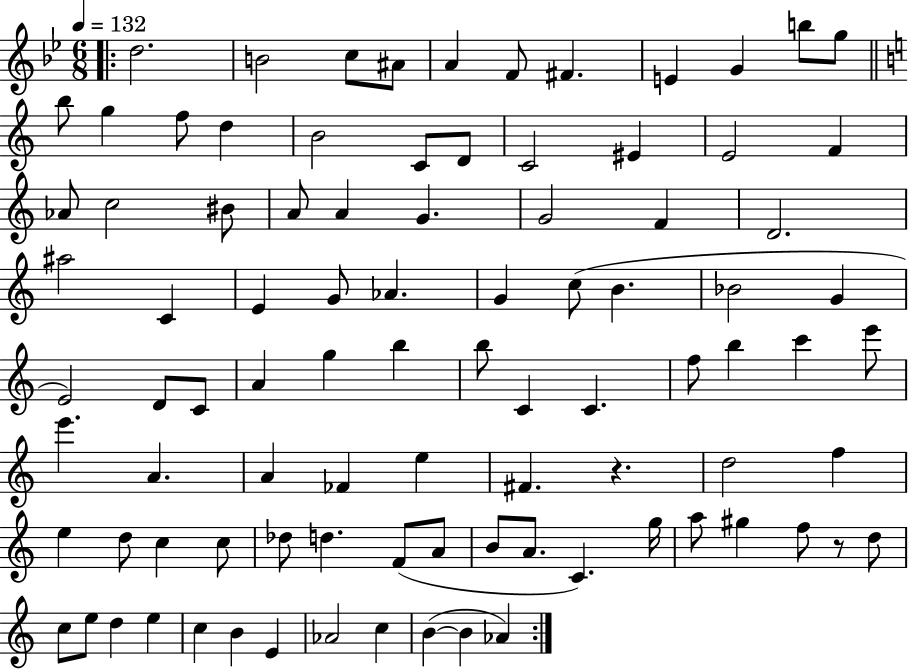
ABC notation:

X:1
T:
M:6/8
L:1/8
Q:1/4=132
K:Bb
|: d6 | =B4 c ^A | A2 F ^F3 | =E2 G2 =b g ||
K:Am
b g2 f d2 | B4 C D | C4 ^E2 | E4 F2 |
_A c4 ^B | A A2 G3 | G4 F2 | D6 |
^a4 C2 | E2 G _A3 | G2 (c B3 | _B4 G2 |
E4) D C | A2 g2 b2 | b C2 C3 | f b2 c'2 e' |
e'3 A3 | A2 _F2 e2 | ^F3 z3 | d4 f2 |
e2 d c2 c | _d =d3 (F A | B A3/2 C3) g/2 | a ^g2 f z d |
c e d2 e2 | c2 B2 E2 | _A4 c2 | (B2- B2 _A2) :|